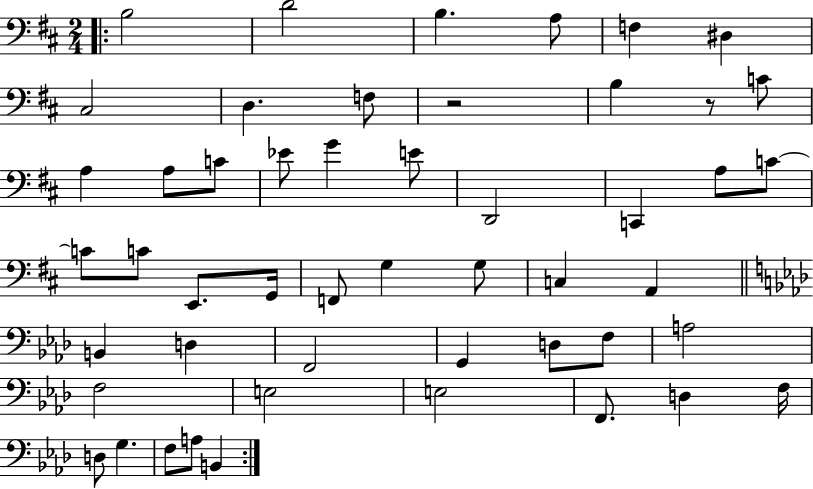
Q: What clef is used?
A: bass